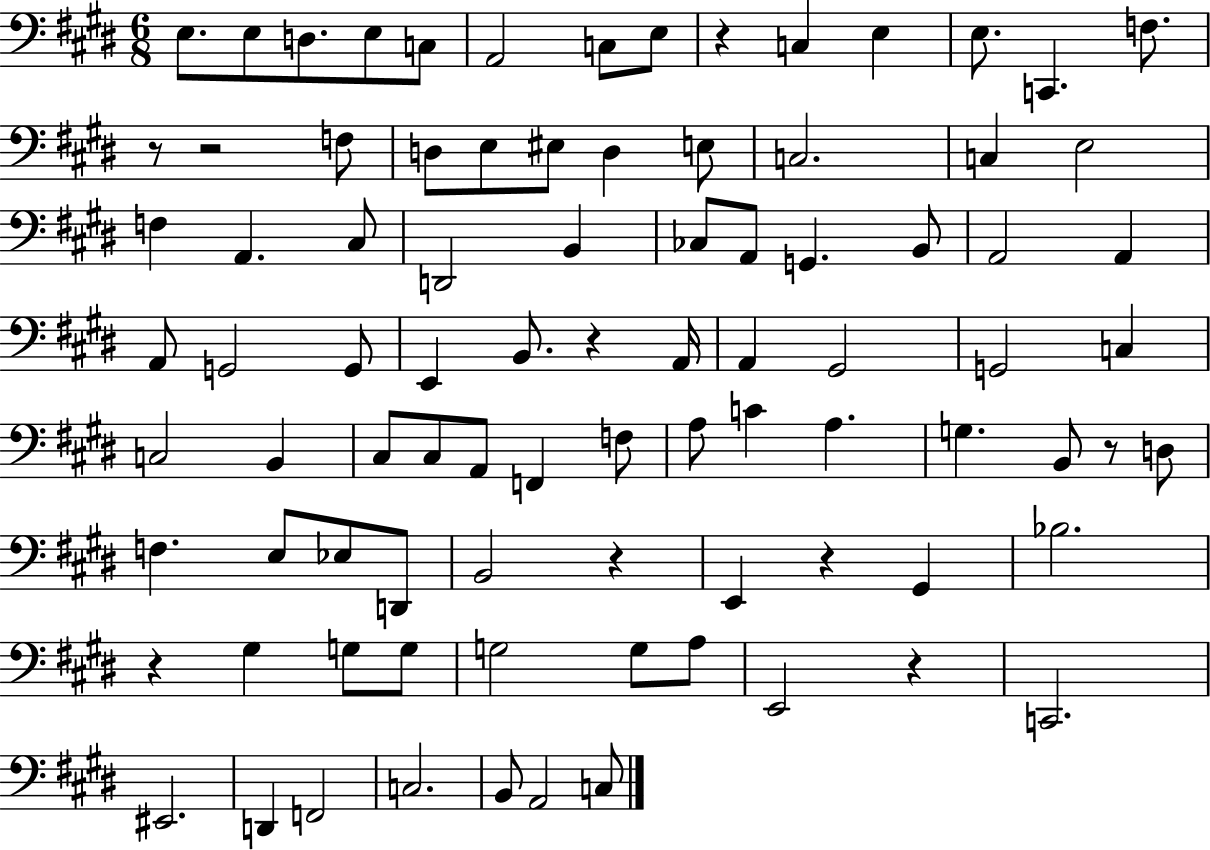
X:1
T:
M:6/8
L:1/8
K:E clef=bass
E,3/2 E, =D,3/2 E, =C, | A,,4 =C, E, | z2 =C,2 E,2 | E,3/2 =C,,3 =F,3/2 |
z z4 =F, | =D, E, ^E, =D,2 =E, | =C,6 | =C,2 E,4 |
=F,2 A,,3 C, | =D,,4 B,,2 | _C, A,, =G,,3 B,, | A,,4 A,,2 |
A,, =G,,4 =G,, | E,,2 B,,3/2 z2 A,,/2 | A,,2 G,,4 | =G,,4 =C,2 |
=C,4 B,,2 | C, C, A,, =F,,2 =F, | A, =C2 A,3 | =G,3 B,, z =D, |
=F,3 E, _E, =D,, | B,,4 z2 | E,,2 z2 G,,2 | _B,6 |
z2 G,2 =G, =G, | =G,4 =G, A, | E,,4 z2 | =C,,6 |
^E,,6 | =D,,2 =F,,4 | =C,6 | B,, A,,4 =C, |]